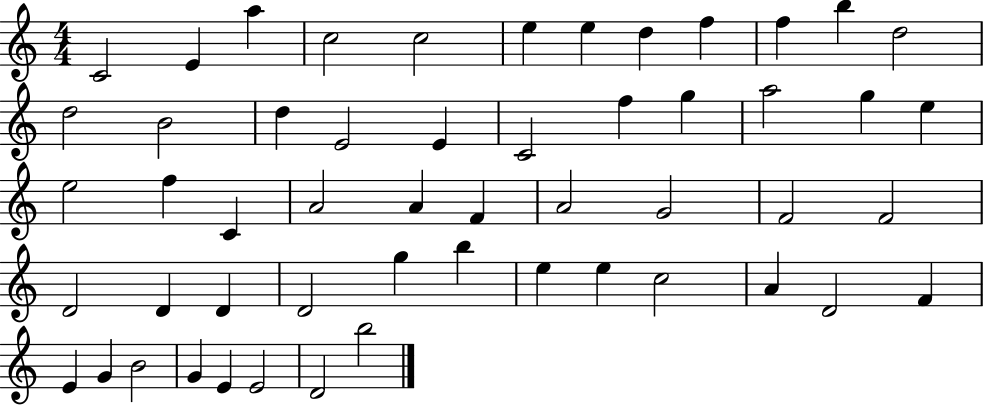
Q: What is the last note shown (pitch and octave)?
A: B5